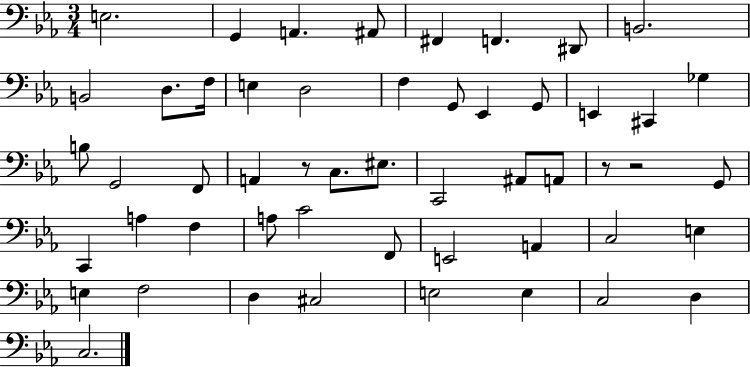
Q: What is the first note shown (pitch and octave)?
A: E3